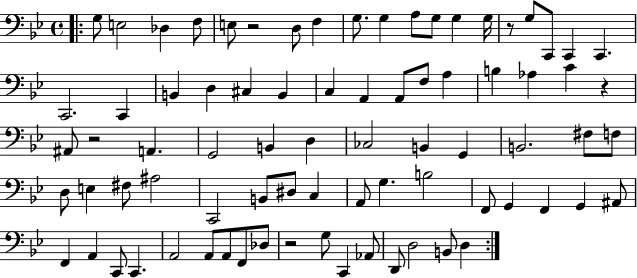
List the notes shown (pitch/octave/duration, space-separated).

G3/e E3/h Db3/q F3/e E3/e R/h D3/e F3/q G3/e. G3/q A3/e G3/e G3/q G3/s R/e G3/e C2/e C2/q C2/q. C2/h. C2/q B2/q D3/q C#3/q B2/q C3/q A2/q A2/e F3/e A3/q B3/q Ab3/q C4/q R/q A#2/e R/h A2/q. G2/h B2/q D3/q Cb3/h B2/q G2/q B2/h. F#3/e F3/e D3/e E3/q F#3/e A#3/h C2/h B2/e D#3/e C3/q A2/e G3/q. B3/h F2/e G2/q F2/q G2/q A#2/e F2/q A2/q C2/e C2/q. A2/h A2/e A2/e F2/e Db3/e R/h G3/e C2/q Ab2/e D2/e D3/h B2/e D3/q